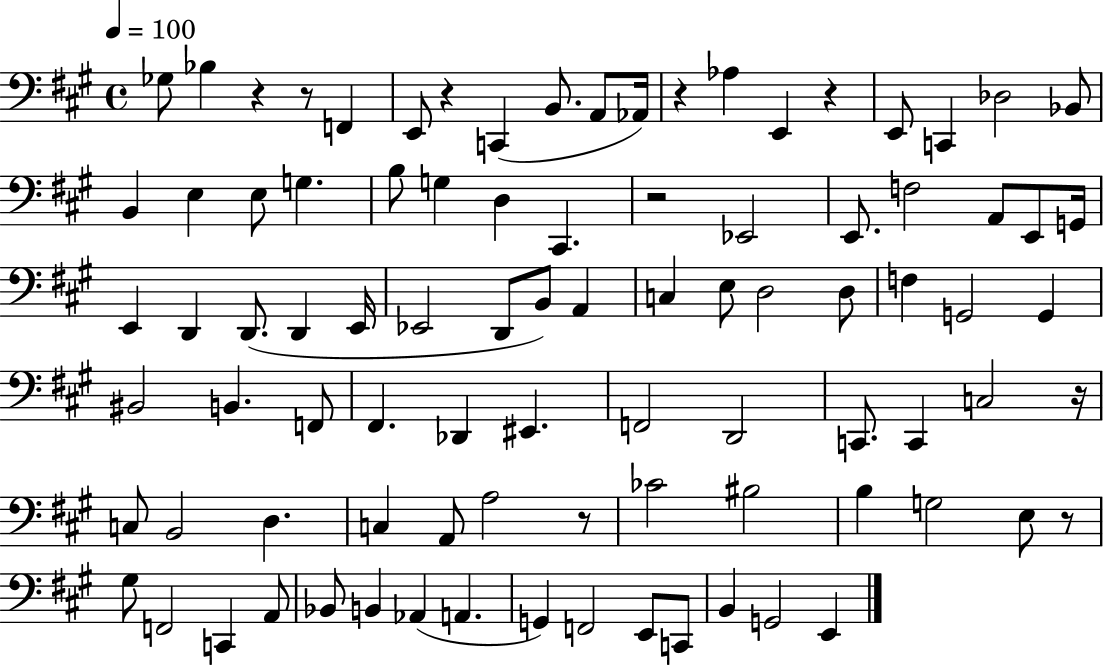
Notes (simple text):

Gb3/e Bb3/q R/q R/e F2/q E2/e R/q C2/q B2/e. A2/e Ab2/s R/q Ab3/q E2/q R/q E2/e C2/q Db3/h Bb2/e B2/q E3/q E3/e G3/q. B3/e G3/q D3/q C#2/q. R/h Eb2/h E2/e. F3/h A2/e E2/e G2/s E2/q D2/q D2/e. D2/q E2/s Eb2/h D2/e B2/e A2/q C3/q E3/e D3/h D3/e F3/q G2/h G2/q B#2/h B2/q. F2/e F#2/q. Db2/q E#2/q. F2/h D2/h C2/e. C2/q C3/h R/s C3/e B2/h D3/q. C3/q A2/e A3/h R/e Cb4/h B#3/h B3/q G3/h E3/e R/e G#3/e F2/h C2/q A2/e Bb2/e B2/q Ab2/q A2/q. G2/q F2/h E2/e C2/e B2/q G2/h E2/q